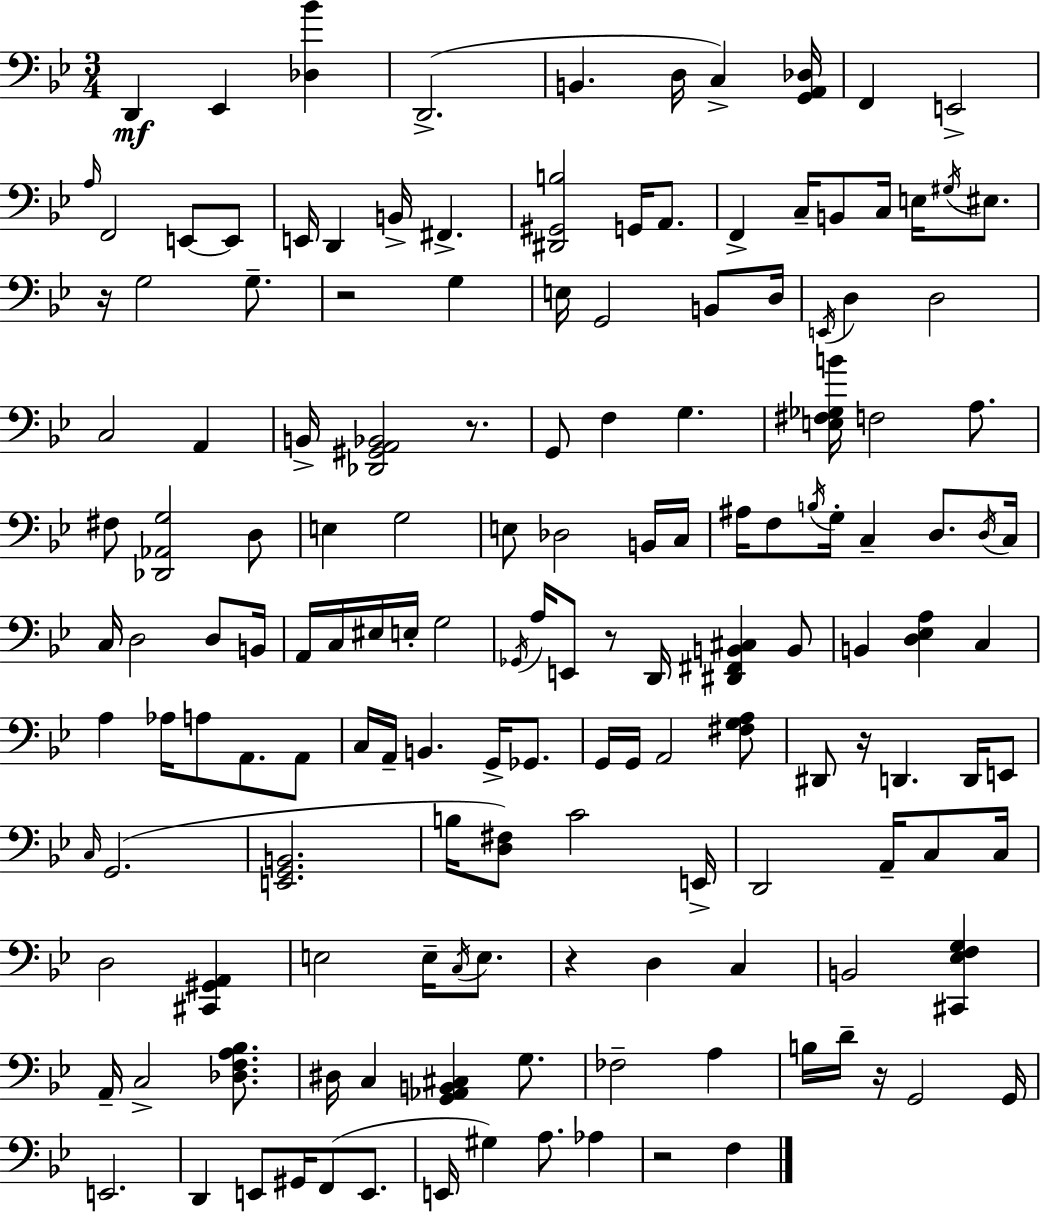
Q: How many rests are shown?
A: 8